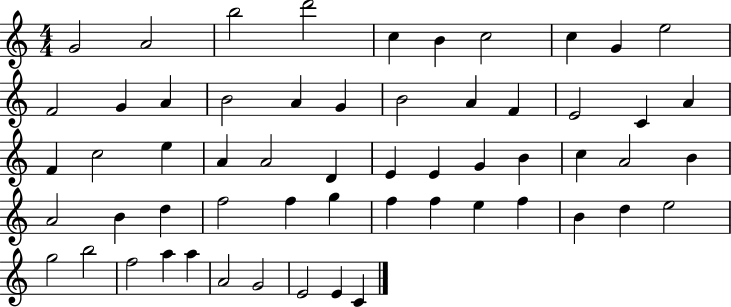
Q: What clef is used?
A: treble